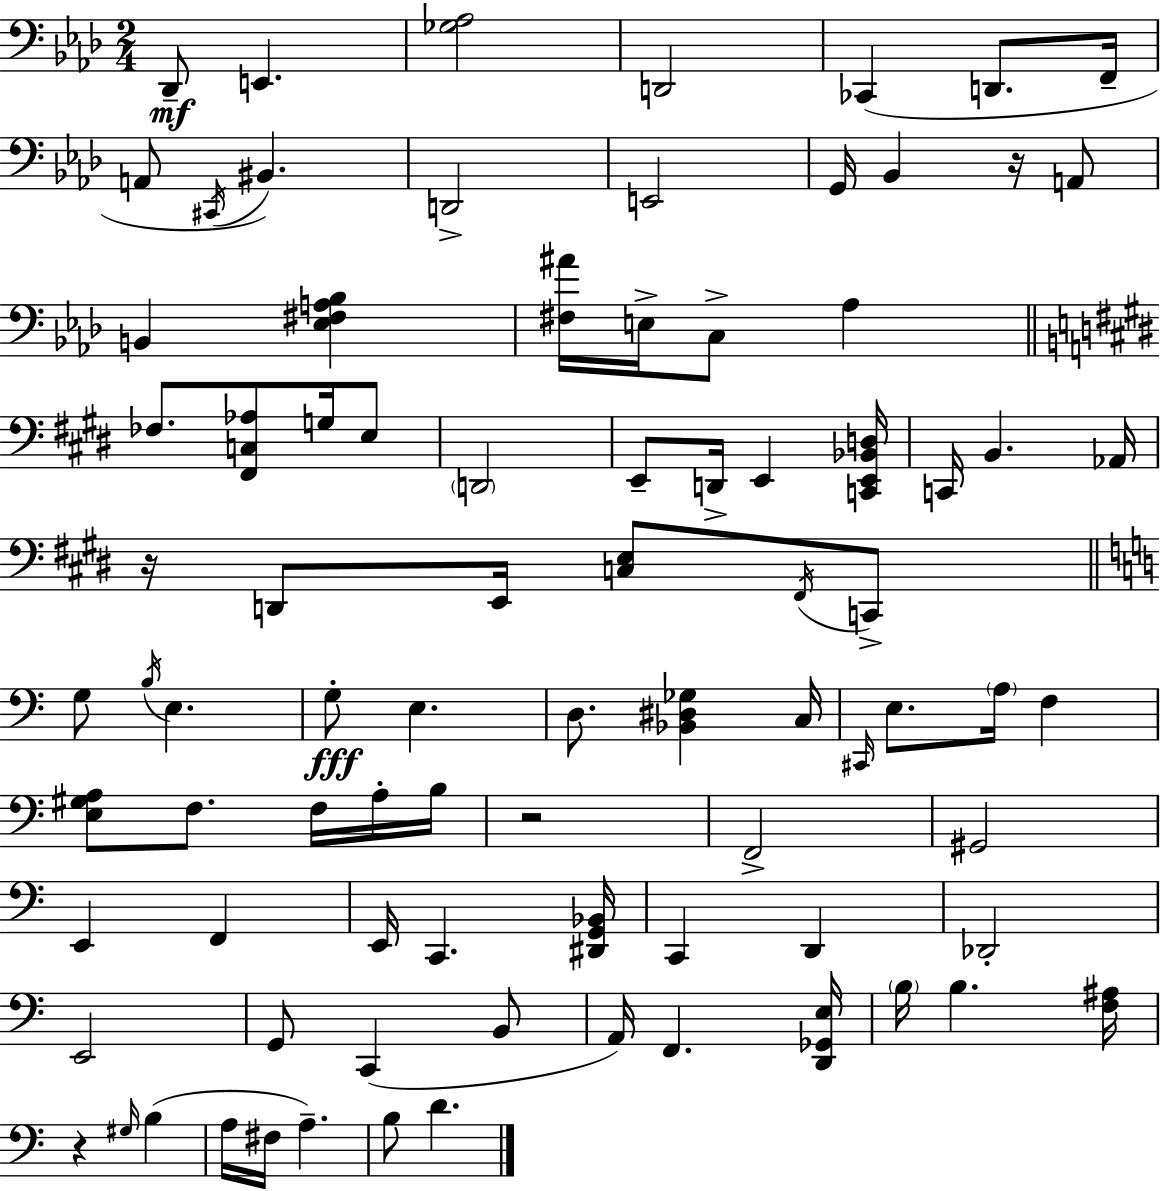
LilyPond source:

{
  \clef bass
  \numericTimeSignature
  \time 2/4
  \key f \minor
  des,8--\mf e,4. | <ges aes>2 | d,2 | ces,4( d,8. f,16-- | \break a,8 \acciaccatura { cis,16 } bis,4.) | d,2-> | e,2 | g,16 bes,4 r16 a,8 | \break b,4 <ees fis a bes>4 | <fis ais'>16 e16-> c8-> aes4 | \bar "||" \break \key e \major fes8. <fis, c aes>8 g16 e8 | \parenthesize d,2 | e,8-- d,16-> e,4 <c, e, bes, d>16 | c,16 b,4. aes,16 | \break r16 d,8 e,16 <c e>8 \acciaccatura { fis,16 } c,8-> | \bar "||" \break \key a \minor g8 \acciaccatura { b16 } e4. | g8-.\fff e4. | d8. <bes, dis ges>4 c16 | \grace { cis,16 } e8. \parenthesize a16 f4 | \break <e gis a>8 f8. f16 a16-. b16 | r2 | f,2-> | gis,2 | \break e,4 f,4 | e,16 c,4. <dis, g, bes,>16 | c,4 d,4 | des,2-. | \break e,2 | g,8 c,4( b,8 | a,16) f,4. <d, ges, e>16 | \parenthesize b16 b4. <f ais>16 | \break r4 \grace { gis16 } b4( | a16 fis16 a4.--) | b8 d'4. | \bar "|."
}